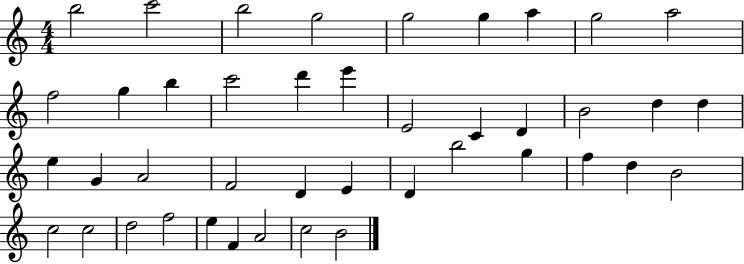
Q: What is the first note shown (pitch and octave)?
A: B5